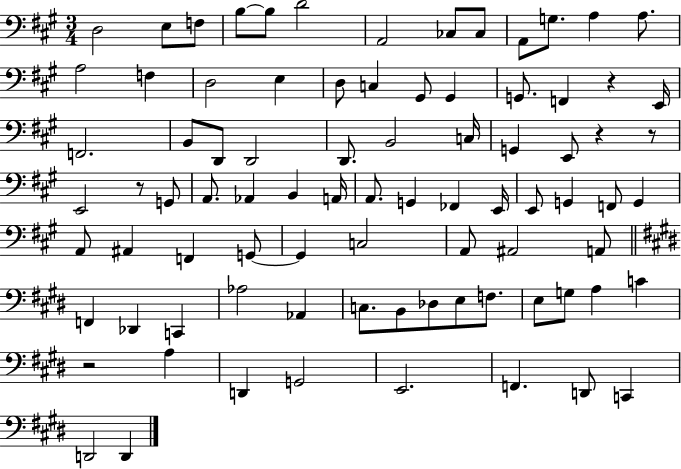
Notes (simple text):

D3/h E3/e F3/e B3/e B3/e D4/h A2/h Cb3/e Cb3/e A2/e G3/e. A3/q A3/e. A3/h F3/q D3/h E3/q D3/e C3/q G#2/e G#2/q G2/e. F2/q R/q E2/s F2/h. B2/e D2/e D2/h D2/e. B2/h C3/s G2/q E2/e R/q R/e E2/h R/e G2/e A2/e. Ab2/q B2/q A2/s A2/e. G2/q Fb2/q E2/s E2/e G2/q F2/e G2/q A2/e A#2/q F2/q G2/e G2/q C3/h A2/e A#2/h A2/e F2/q Db2/q C2/q Ab3/h Ab2/q C3/e. B2/e Db3/e E3/e F3/e. E3/e G3/e A3/q C4/q R/h A3/q D2/q G2/h E2/h. F2/q. D2/e C2/q D2/h D2/q